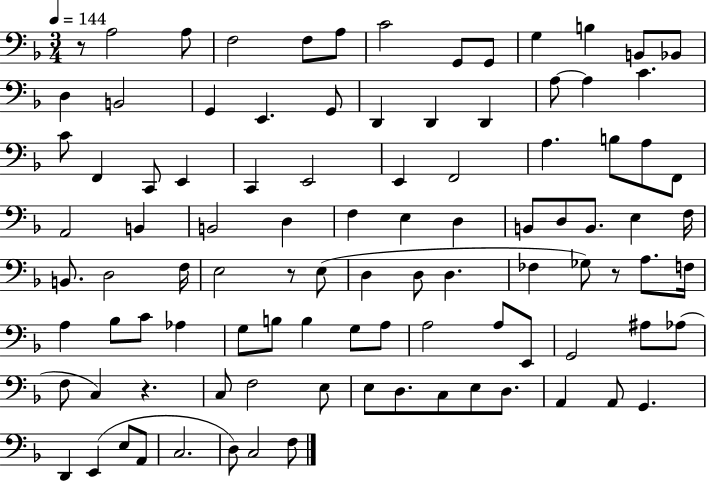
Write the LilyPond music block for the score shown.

{
  \clef bass
  \numericTimeSignature
  \time 3/4
  \key f \major
  \tempo 4 = 144
  r8 a2 a8 | f2 f8 a8 | c'2 g,8 g,8 | g4 b4 b,8 bes,8 | \break d4 b,2 | g,4 e,4. g,8 | d,4 d,4 d,4 | a8~ a4 c'4. | \break c'8 f,4 c,8 e,4 | c,4 e,2 | e,4 f,2 | a4. b8 a8 f,8 | \break a,2 b,4 | b,2 d4 | f4 e4 d4 | b,8 d8 b,8. e4 f16 | \break b,8. d2 f16 | e2 r8 e8( | d4 d8 d4. | fes4 ges8) r8 a8. f16 | \break a4 bes8 c'8 aes4 | g8 b8 b4 g8 a8 | a2 a8 e,8 | g,2 ais8 aes8( | \break f8 c4) r4. | c8 f2 e8 | e8 d8. c8 e8 d8. | a,4 a,8 g,4. | \break d,4 e,4( e8 a,8 | c2. | d8) c2 f8 | \bar "|."
}